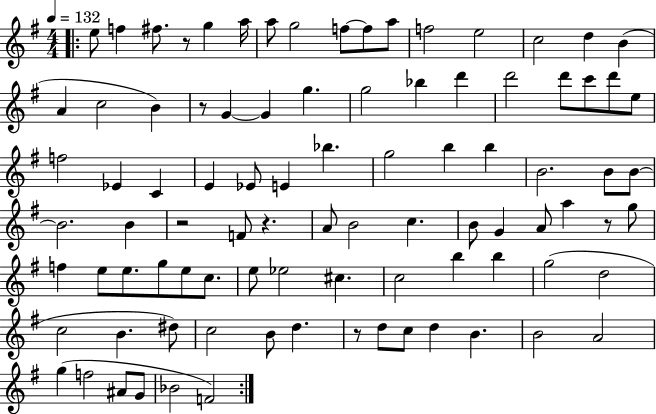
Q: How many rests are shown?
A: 6